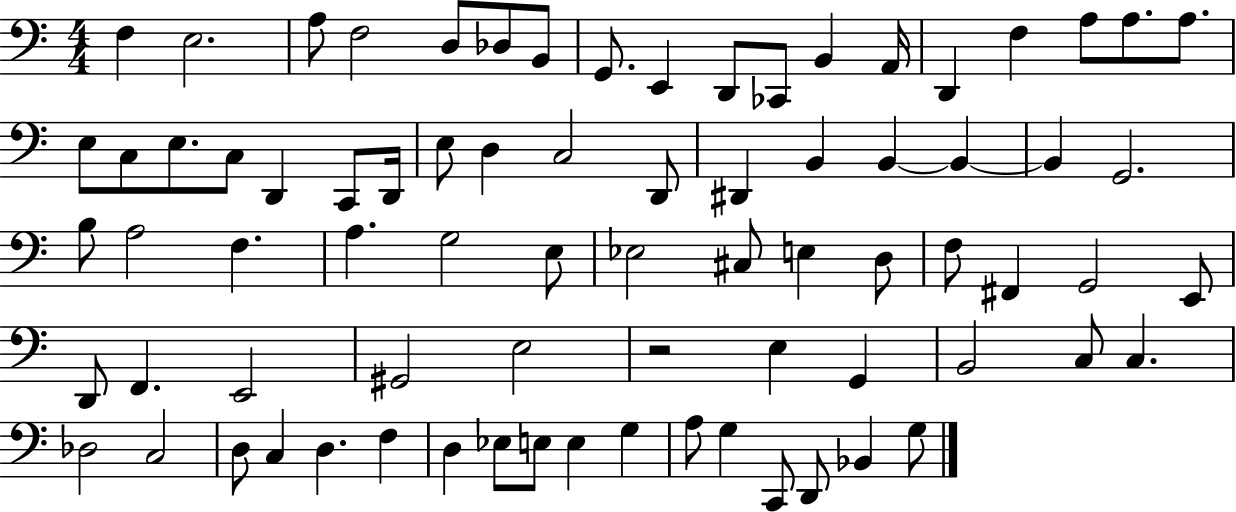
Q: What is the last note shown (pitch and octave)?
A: G3